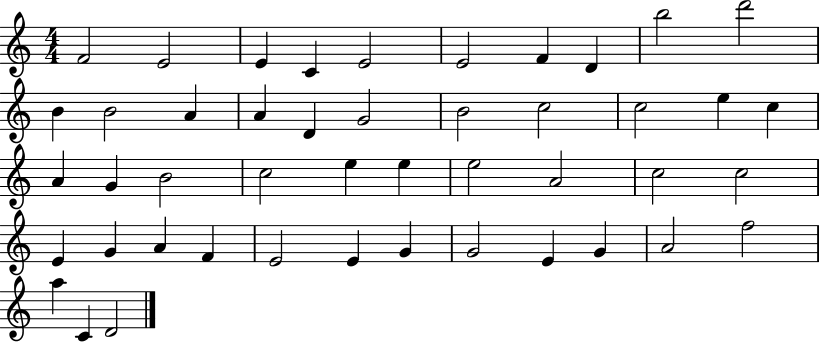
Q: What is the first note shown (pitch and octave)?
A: F4